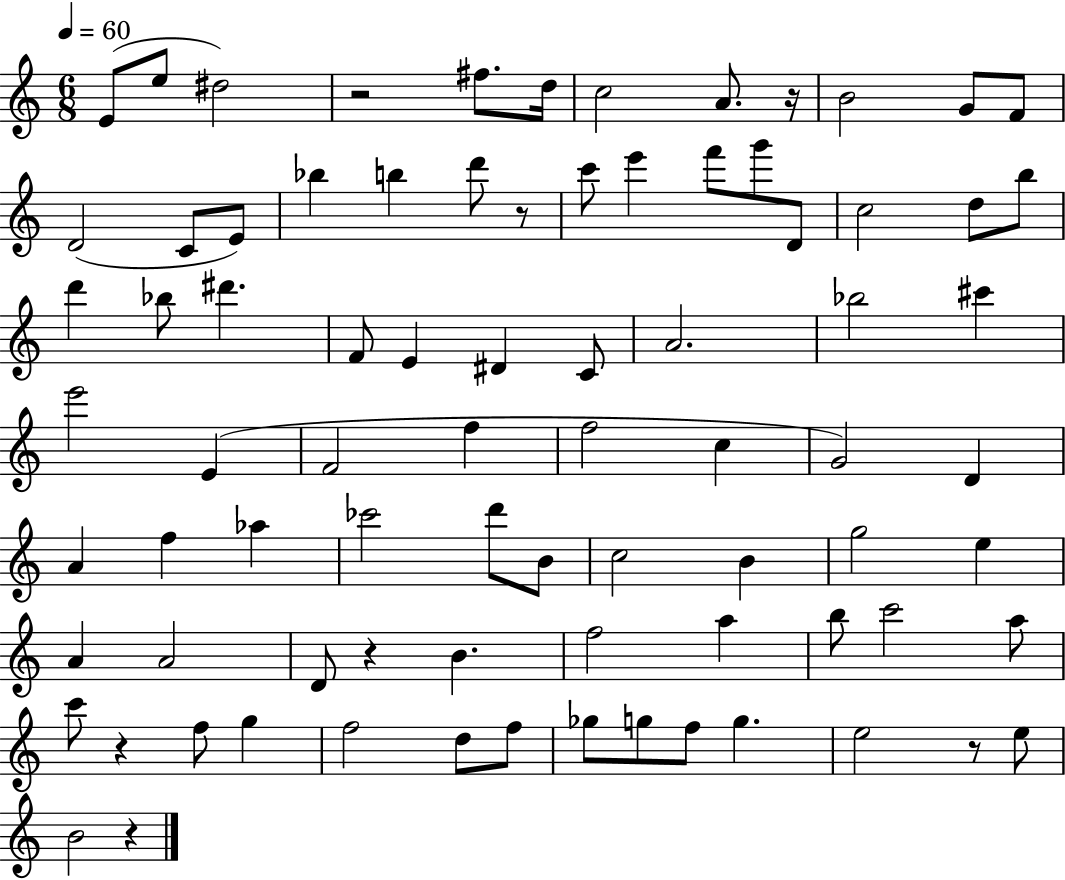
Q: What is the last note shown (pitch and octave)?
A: B4